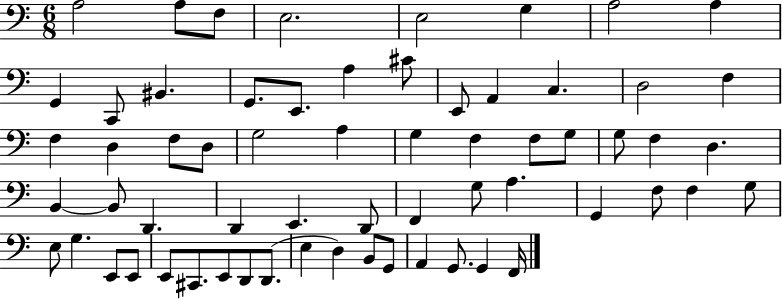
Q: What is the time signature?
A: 6/8